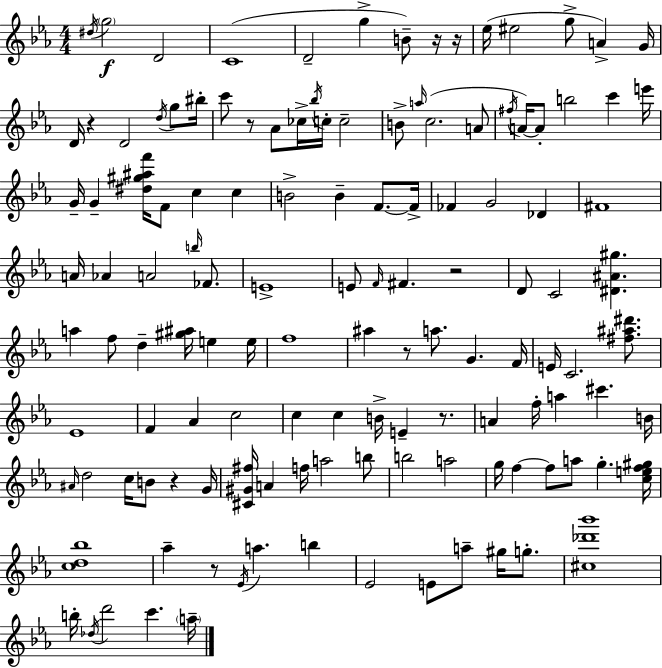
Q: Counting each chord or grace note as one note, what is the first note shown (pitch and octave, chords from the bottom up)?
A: D#5